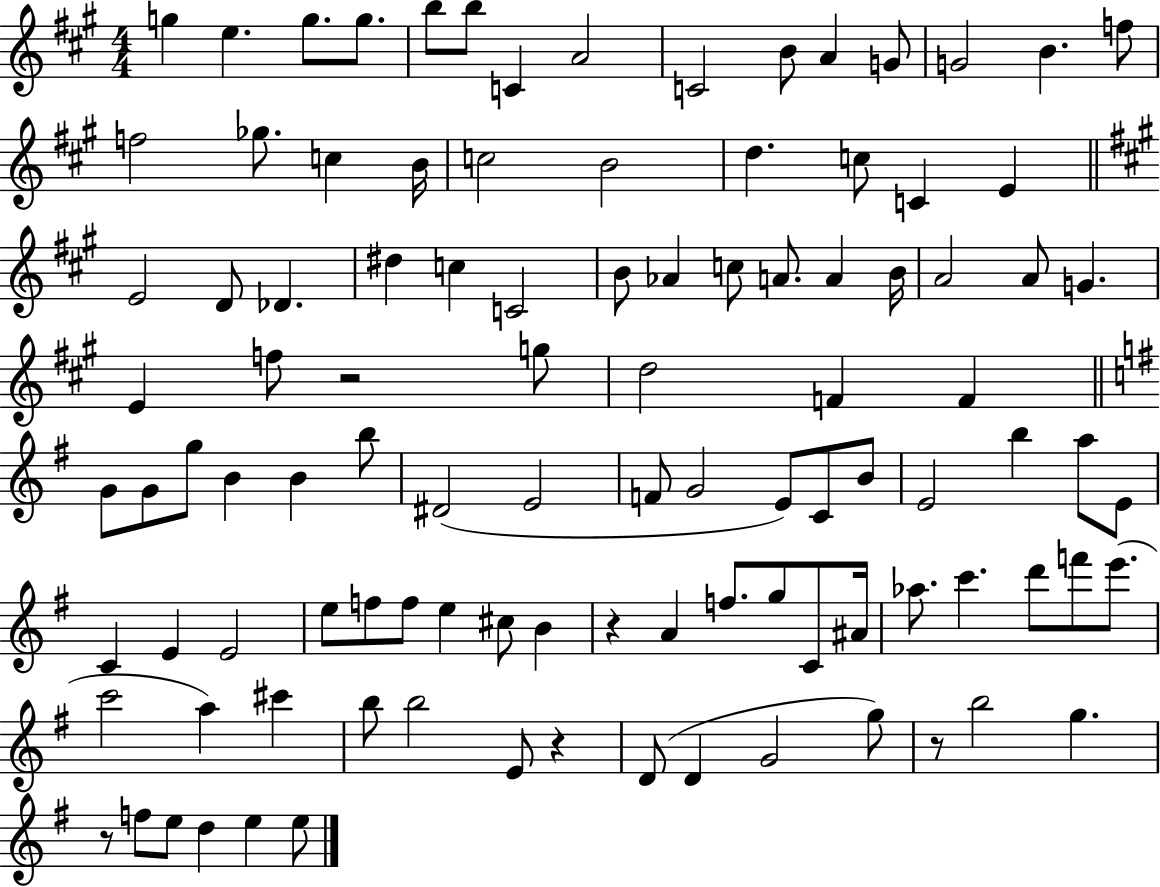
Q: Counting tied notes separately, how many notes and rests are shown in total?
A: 104